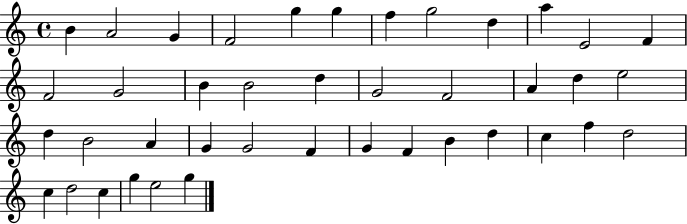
B4/q A4/h G4/q F4/h G5/q G5/q F5/q G5/h D5/q A5/q E4/h F4/q F4/h G4/h B4/q B4/h D5/q G4/h F4/h A4/q D5/q E5/h D5/q B4/h A4/q G4/q G4/h F4/q G4/q F4/q B4/q D5/q C5/q F5/q D5/h C5/q D5/h C5/q G5/q E5/h G5/q